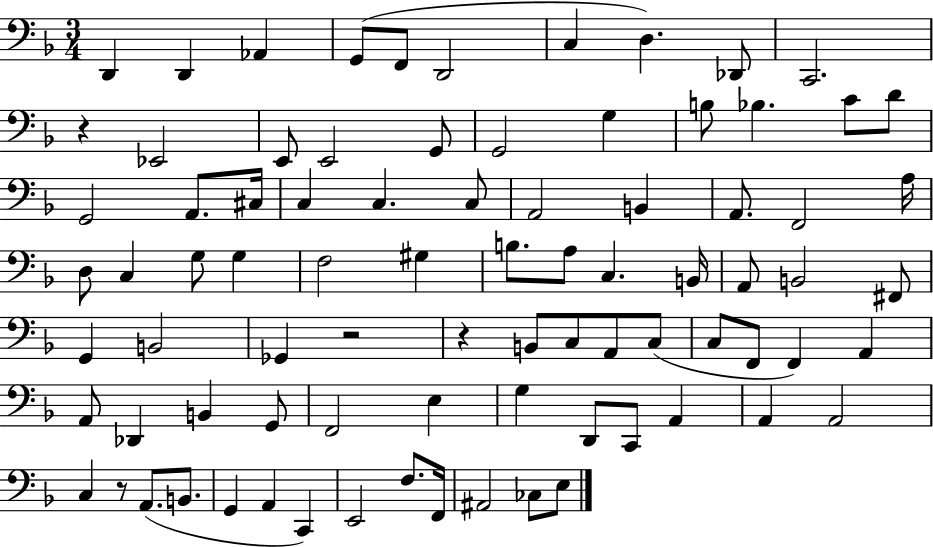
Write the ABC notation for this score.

X:1
T:
M:3/4
L:1/8
K:F clef=bass
D,,2 D,,2 _A,,2 | (G,, F,, D,,4 | C,2 D,3) _D,, | C,,6 |
z2 _E,,4 | E,, E,,4 G,, | G,,4 G,2 | =B, _B,3 C D |
G,,4 A,,3/2 ^C,/2 | C,2 C,3 C, | A,,4 =B,,2 | A,,3/2 F,,4 A,/2 |
D, C,2 G, G,2 | F,4 ^G,2 | =B,3/2 A, C,3 =B,,/2 | A,, =B,,4 ^F,, |
G,,2 =B,,4 | _G,,2 z4 | z2 =B,, C, A,, (C, | C, F,, F,,2) A,,2 |
A,, _D,,2 =B,,2 G,, | F,,4 E,2 | G,2 D,, C,, A,,2 | A,,2 A,,4 |
C,2 z (A,,3/2 =B,,3/2 | G,,2 A,,2 C,,2) | E,,4 F,3/2 F,,/2 | ^A,,4 _C, E, |]